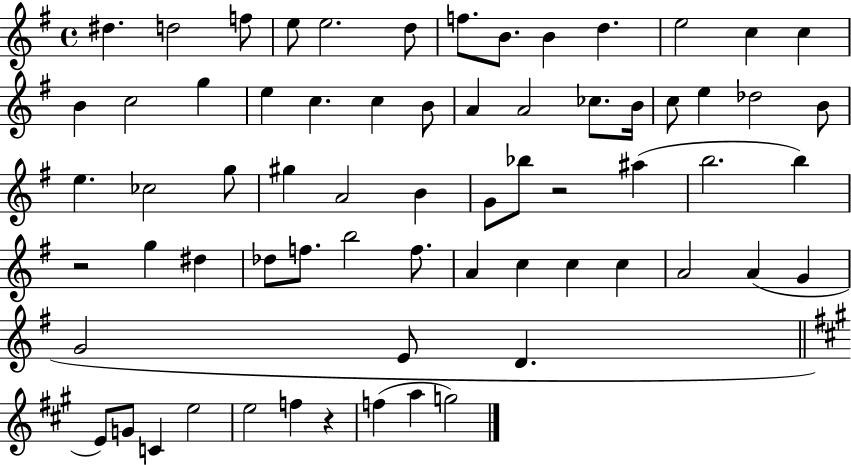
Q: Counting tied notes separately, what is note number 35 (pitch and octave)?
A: G4